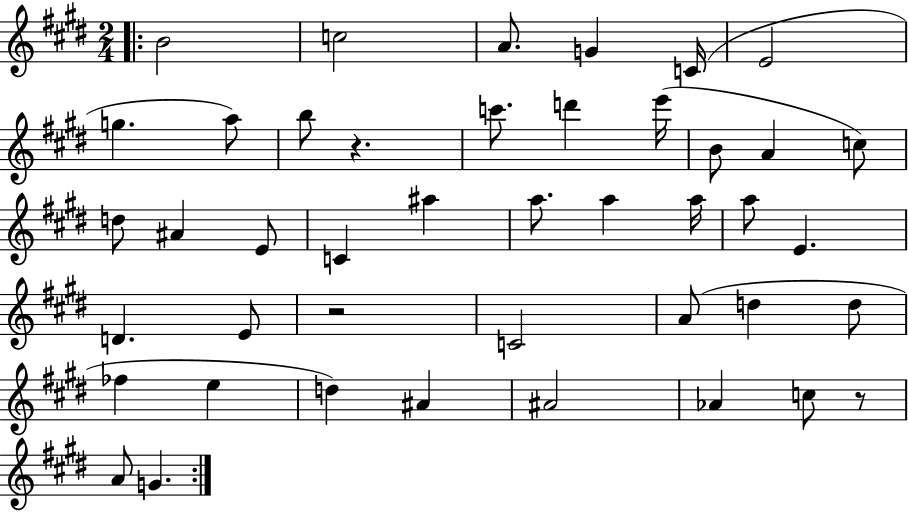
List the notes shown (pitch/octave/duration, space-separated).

B4/h C5/h A4/e. G4/q C4/s E4/h G5/q. A5/e B5/e R/q. C6/e. D6/q E6/s B4/e A4/q C5/e D5/e A#4/q E4/e C4/q A#5/q A5/e. A5/q A5/s A5/e E4/q. D4/q. E4/e R/h C4/h A4/e D5/q D5/e Fb5/q E5/q D5/q A#4/q A#4/h Ab4/q C5/e R/e A4/e G4/q.